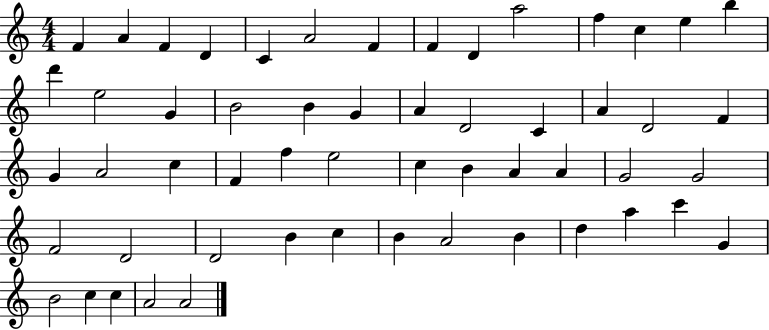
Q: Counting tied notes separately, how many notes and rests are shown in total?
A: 55